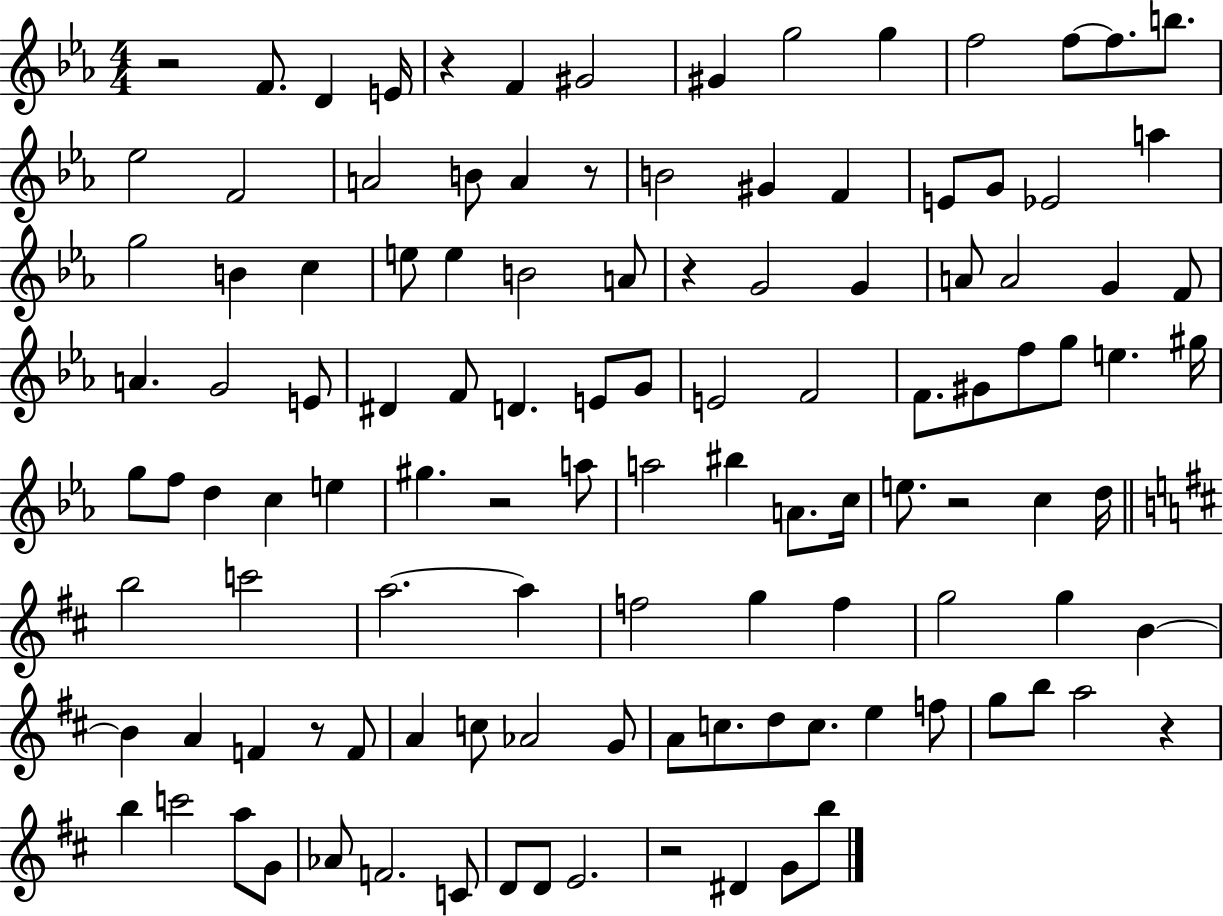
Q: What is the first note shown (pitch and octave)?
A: F4